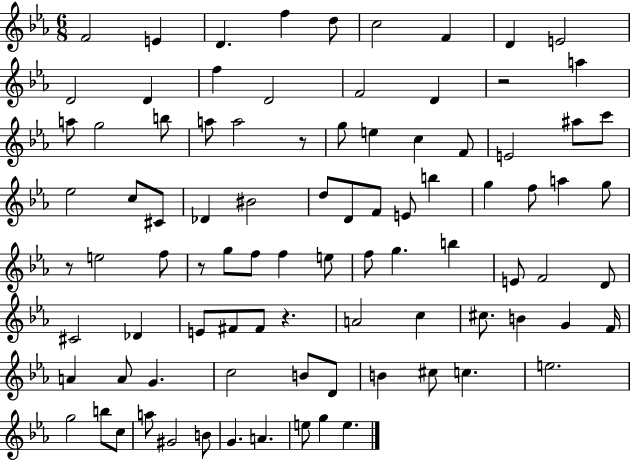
F4/h E4/q D4/q. F5/q D5/e C5/h F4/q D4/q E4/h D4/h D4/q F5/q D4/h F4/h D4/q R/h A5/q A5/e G5/h B5/e A5/e A5/h R/e G5/e E5/q C5/q F4/e E4/h A#5/e C6/e Eb5/h C5/e C#4/e Db4/q B#4/h D5/e D4/e F4/e E4/e B5/q G5/q F5/e A5/q G5/e R/e E5/h F5/e R/e G5/e F5/e F5/q E5/e F5/e G5/q. B5/q E4/e F4/h D4/e C#4/h Db4/q E4/e F#4/e F#4/e R/q. A4/h C5/q C#5/e. B4/q G4/q F4/s A4/q A4/e G4/q. C5/h B4/e D4/e B4/q C#5/e C5/q. E5/h. G5/h B5/e C5/e A5/e G#4/h B4/e G4/q. A4/q. E5/e G5/q E5/q.